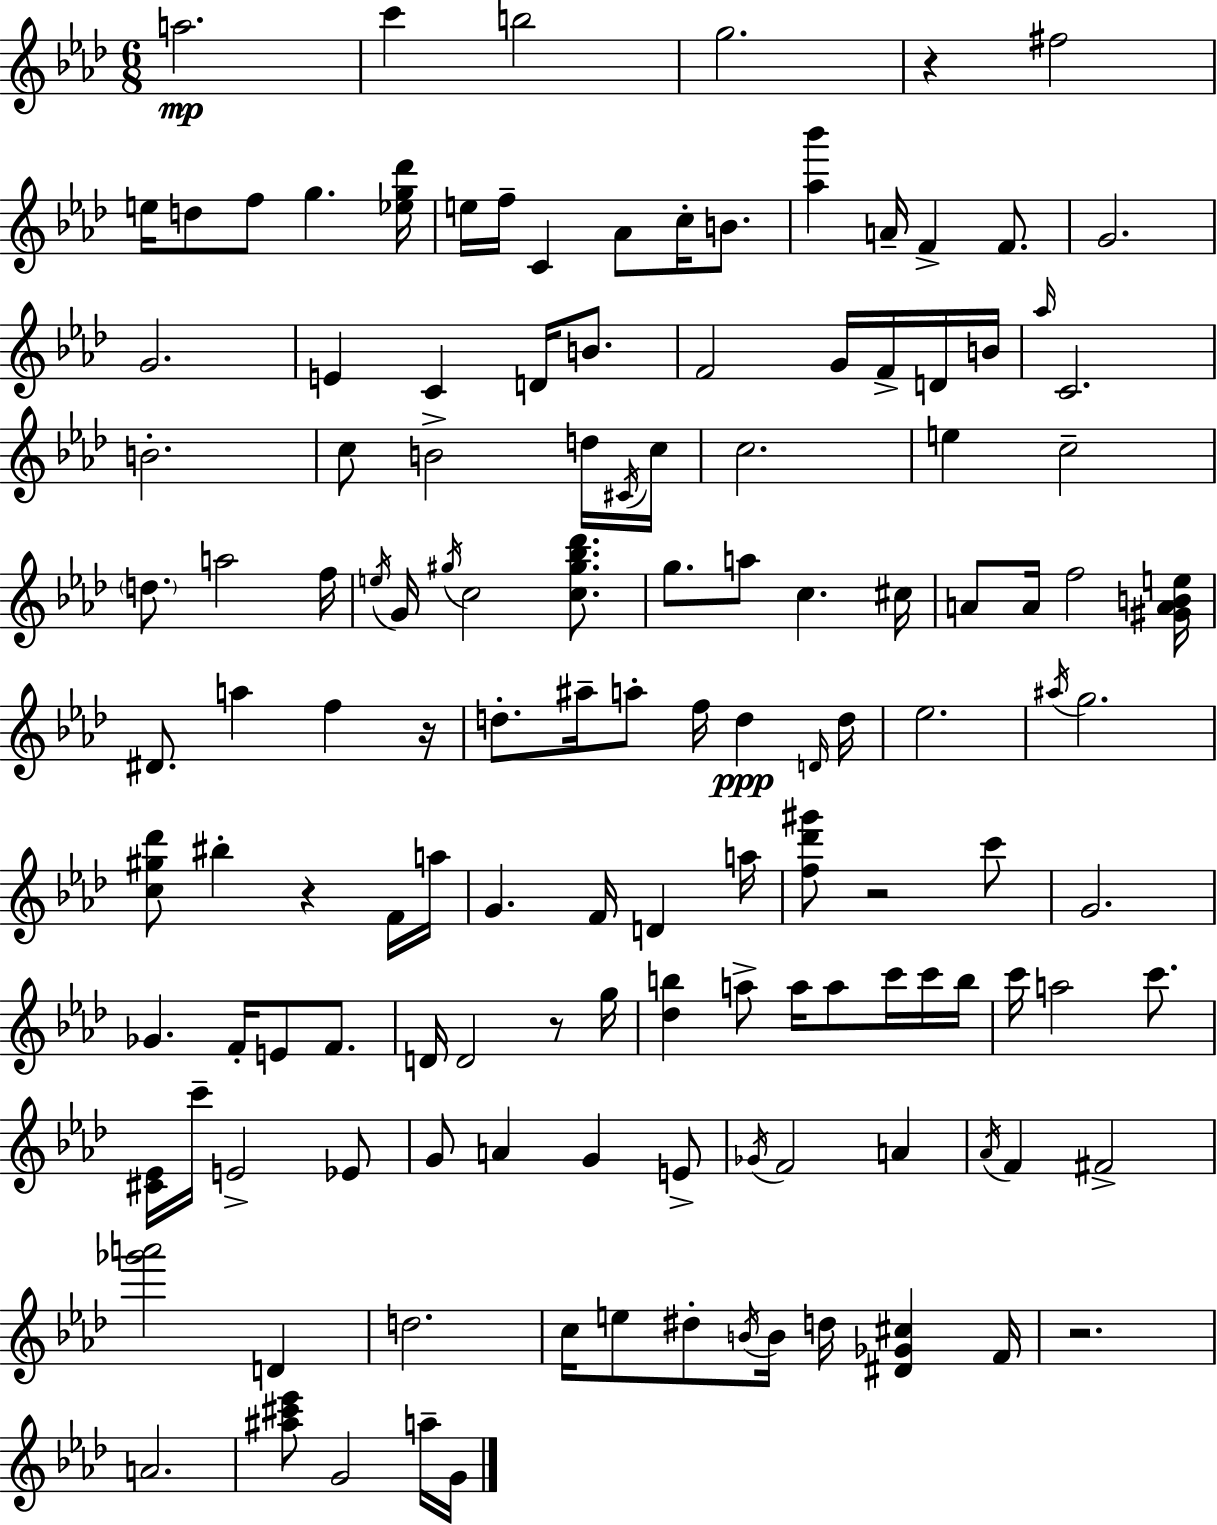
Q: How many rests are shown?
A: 6